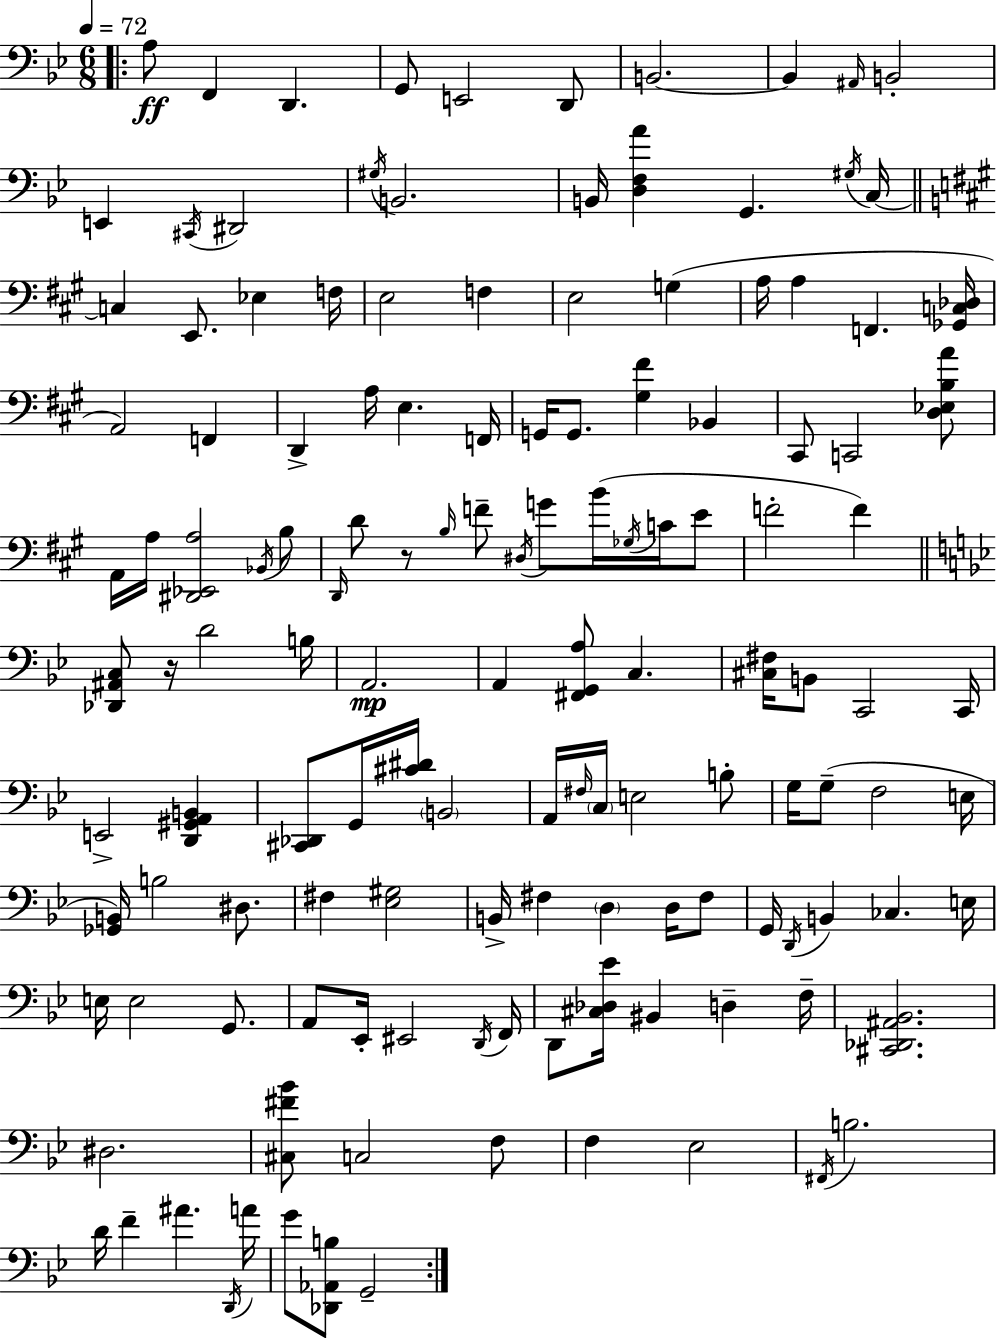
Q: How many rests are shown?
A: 2